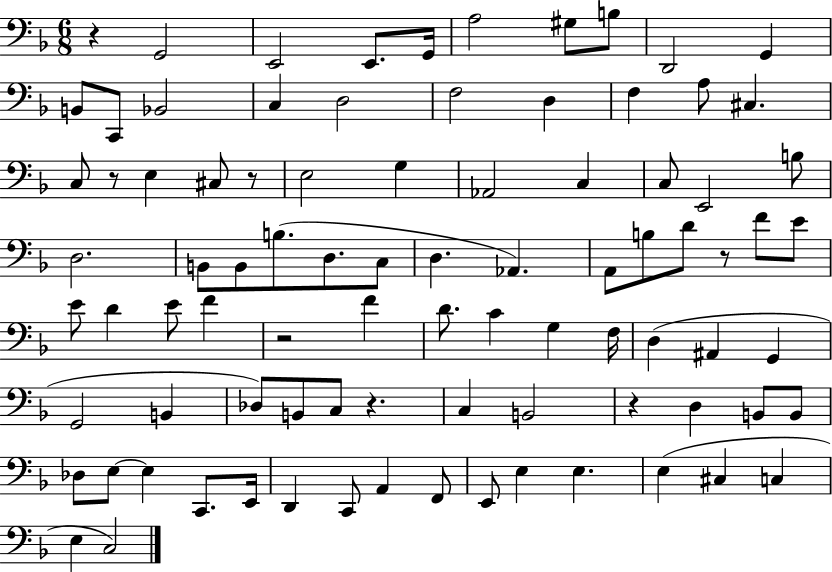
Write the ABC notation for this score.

X:1
T:
M:6/8
L:1/8
K:F clef=bass
z2 G,,4 | E,,4 E,,3/2 G,,/2 | A,4 ^G, =B, | D,,4 G,,2 |
=B,, C,, _B,,4 | C,2 D,4 | F,4 D,2 | F,2 A, ^C,3 |
C, z E,2 ^C, z | E,4 G,2 | _A,,4 C,2 | C, E,,4 =B, |
D,6 | =B,, =B,, (=B,3/2 D,3/2 C, | D,3 _A,,3) | A,, =B, D z F E |
E D2 E F2 | z4 F2 | D3/2 C2 G,2 F,/2 | (D,2 ^A,,2 G,,2 |
G,,4 =B,,2 | _D,) =B,, C, z3 | C,2 =B,,4 | z2 D,2 =B,, =B,, |
_D, E,- E,2 C,,3/2 E,,/2 | D,,2 C,, A,,2 F,, | E,, E,2 E,3 | (E,2 ^C,2 =C,2 |
E,2 C,4) |]